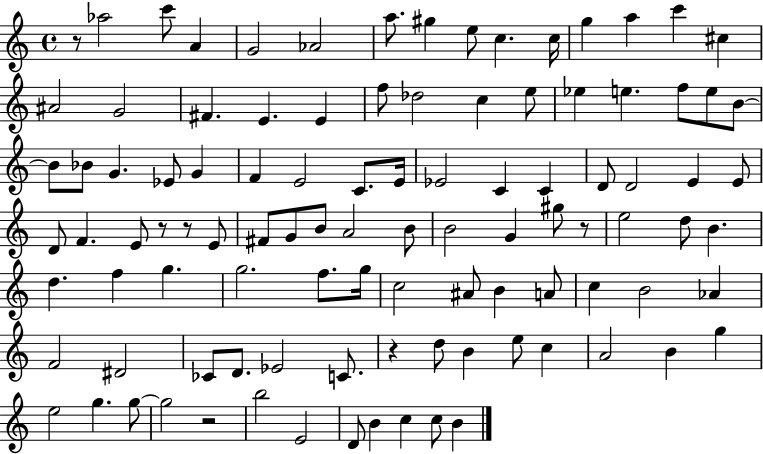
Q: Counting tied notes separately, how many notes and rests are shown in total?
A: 102